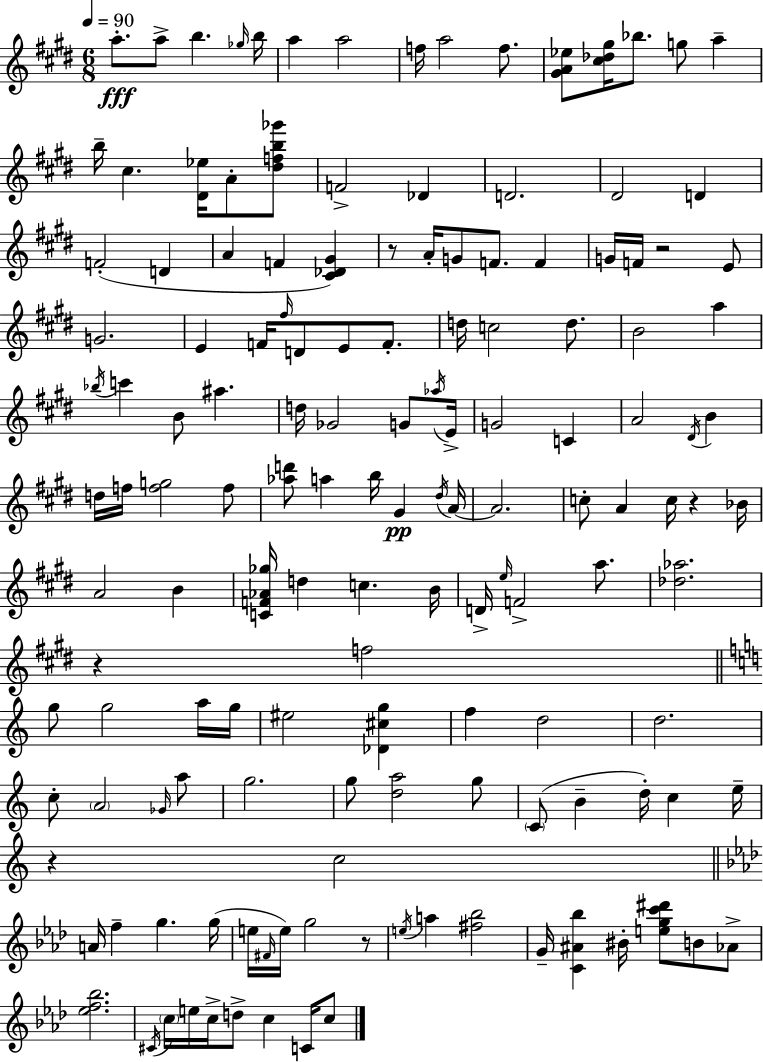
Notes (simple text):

A5/e. A5/e B5/q. {Gb5/s} B5/s A5/q A5/h F5/s A5/h F5/e. [G#4,A4,Eb5]/e [C#5,Db5,G#5]/s Bb5/e. G5/e A5/q B5/s C#5/q. [D#4,Eb5]/s A4/e [D#5,F5,B5,Gb6]/e F4/h Db4/q D4/h. D#4/h D4/q F4/h D4/q A4/q F4/q [C#4,Db4,G#4]/q R/e A4/s G4/e F4/e. F4/q G4/s F4/s R/h E4/e G4/h. E4/q F4/s {F#5/s} D4/e E4/e F4/e. D5/s C5/h D5/e. B4/h A5/q {Bb5/s} C6/q B4/e A#5/q. D5/s Gb4/h G4/e {Ab5/s} E4/s G4/h C4/q A4/h {D#4/s} B4/q D5/s F5/s [F5,G5]/h F5/e [Ab5,D6]/e A5/q B5/s G#4/q {D#5/s} A4/s A4/h. C5/e A4/q C5/s R/q Bb4/s A4/h B4/q [C4,F4,Ab4,Gb5]/s D5/q C5/q. B4/s D4/s {E5/s} F4/h A5/e. [Db5,Ab5]/h. R/q F5/h G5/e G5/h A5/s G5/s E#5/h [Db4,C#5,G5]/q F5/q D5/h D5/h. C5/e A4/h {Gb4/s} A5/e G5/h. G5/e [D5,A5]/h G5/e C4/e B4/q D5/s C5/q E5/s R/q C5/h A4/s F5/q G5/q. G5/s E5/s {F#4/s} E5/s G5/h R/e {E5/s} A5/q [F#5,Bb5]/h G4/s [C4,A#4,Bb5]/q B#4/s [E5,G5,C6,D#6]/e B4/e Ab4/e [Eb5,F5,Bb5]/h. {C#4/s} C5/s E5/s C5/s D5/e C5/q C4/s C5/e